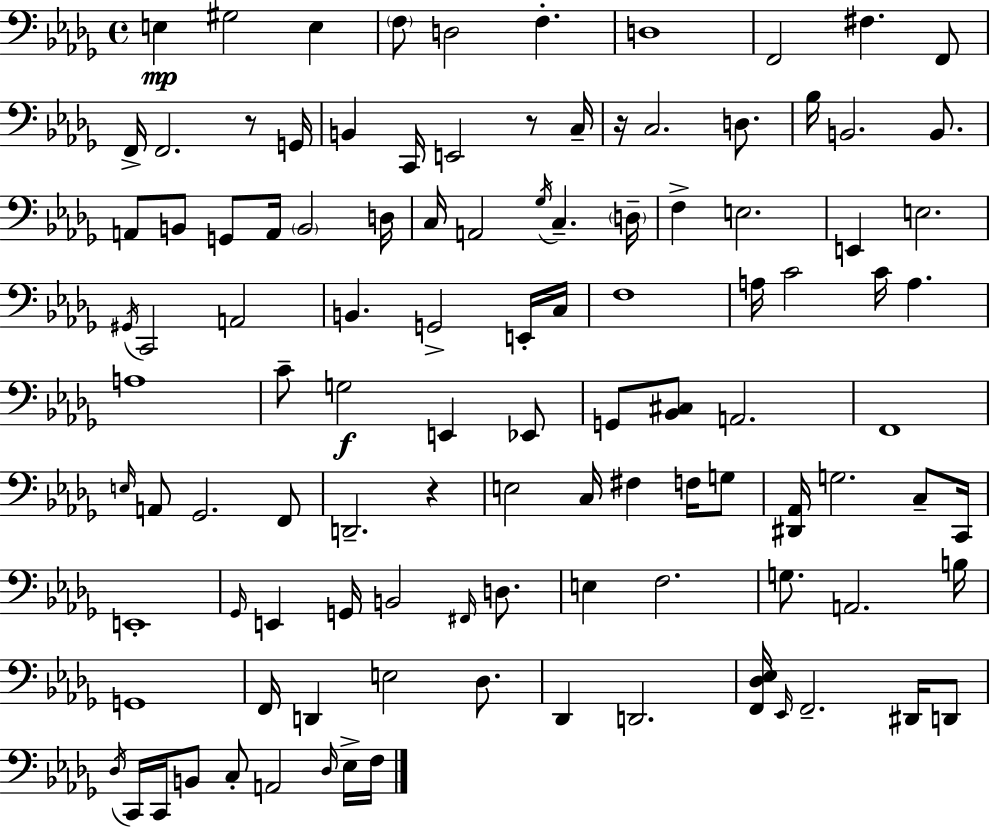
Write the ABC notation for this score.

X:1
T:
M:C
L:1/8
K:Bbm clef=bass
!mp!=E,2 ^G,4 =E,2 | F, =D,4 .F,3 | =D,8 | F,,4 ^F,3 =F,, |
!accent!F,,/2 F,,6 z =G,,/2 | =B,,2 C,,/2 =E,,4 z !tenuto!C,/2 | z/2 C,6 =D,3/2 | B,/2 =B,,6 =B,,3/2 |
=A,, =B,, =G,, =A,,/2 =B,,4 =D,/2 | C,/2 =A,,4 {/G,/2} !tenuto!C,3 !tenuto!=D,/2 | !accent!F,2 =E,6 | =E,,2 =E,6 |
{/^G,,/2} C,,4 =A,,4 | =B,,3 !accent!=G,,4 .=E,,/2 C,/2 | F,8 | =A,/2 C4 C/2 =A,3 |
=A,8 | !tenuto!C !f!=G,4 =E,,2 _E,, | =G,, [B,,^C,] =A,,6 | F,,8 |
{=E,/2} =A,, G,,6 F,, | !tenuto!=D,,6 z2 | =E,4 C,/2 ^F,2 =F,/2 =G, | [^D,,A,,]/2 =G,6 !tenuto!C, C,,/2 |
.=E,,8 | {G,,/2} =E,,2 =G,,/2 =B,,4 {^F,,/2} =D,3/2 | =E,2 F,6 | =G,3/2 =A,,6 =B,/2 |
=G,,8 | F,,/2 =D,,2 =E,4 _D,3/2 | D,,2 =D,,6 | [F,,D,E,]/2 {E,,/2} !tenuto!F,,6 ^D,,/2 =D,, |
{/D,/2} C,,/2 C,,/2 =B,, .C, =A,,4 {D,/2} !accent!E,/2 F,/2 |]